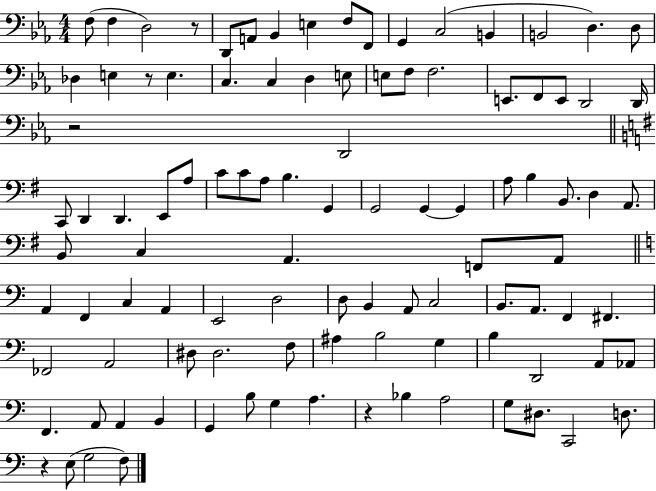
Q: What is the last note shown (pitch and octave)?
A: F3